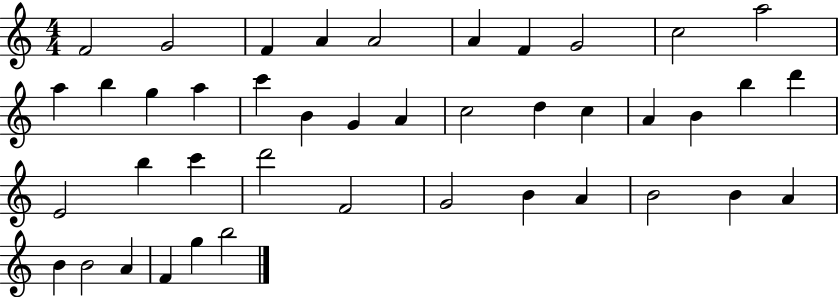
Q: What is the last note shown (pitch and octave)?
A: B5